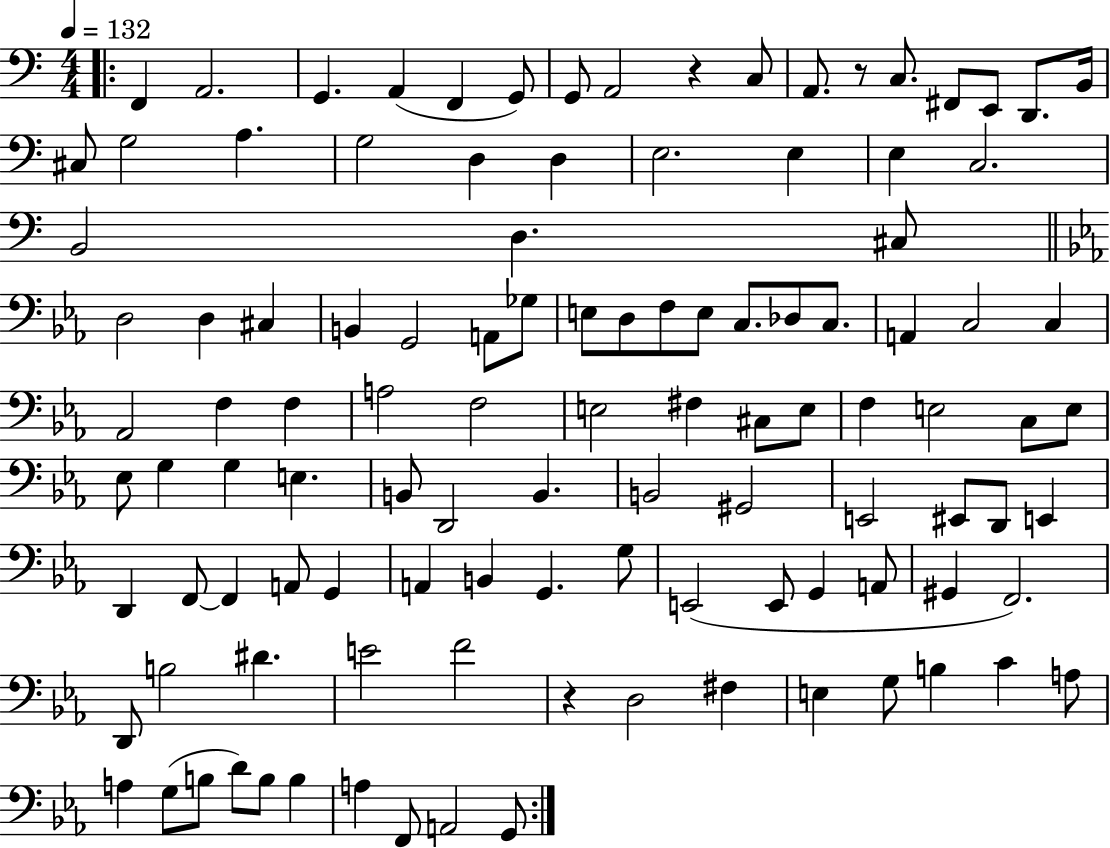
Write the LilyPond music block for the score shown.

{
  \clef bass
  \numericTimeSignature
  \time 4/4
  \key c \major
  \tempo 4 = 132
  \repeat volta 2 { \bar ".|:" f,4 a,2. | g,4. a,4( f,4 g,8) | g,8 a,2 r4 c8 | a,8. r8 c8. fis,8 e,8 d,8. b,16 | \break cis8 g2 a4. | g2 d4 d4 | e2. e4 | e4 c2. | \break b,2 d4. cis8 | \bar "||" \break \key ees \major d2 d4 cis4 | b,4 g,2 a,8 ges8 | e8 d8 f8 e8 c8. des8 c8. | a,4 c2 c4 | \break aes,2 f4 f4 | a2 f2 | e2 fis4 cis8 e8 | f4 e2 c8 e8 | \break ees8 g4 g4 e4. | b,8 d,2 b,4. | b,2 gis,2 | e,2 eis,8 d,8 e,4 | \break d,4 f,8~ f,4 a,8 g,4 | a,4 b,4 g,4. g8 | e,2( e,8 g,4 a,8 | gis,4 f,2.) | \break d,8 b2 dis'4. | e'2 f'2 | r4 d2 fis4 | e4 g8 b4 c'4 a8 | \break a4 g8( b8 d'8) b8 b4 | a4 f,8 a,2 g,8 | }
}